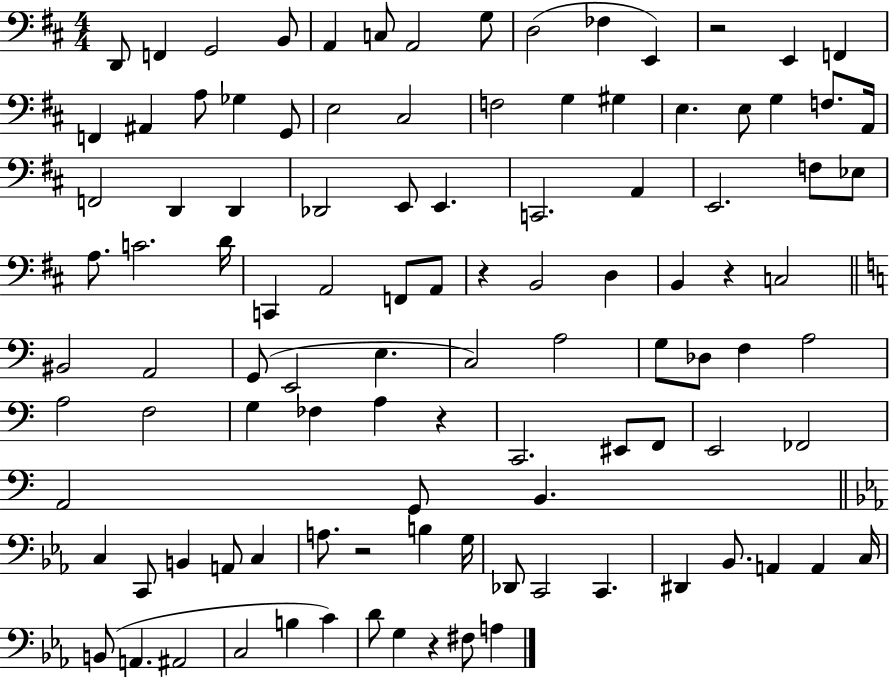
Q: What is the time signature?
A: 4/4